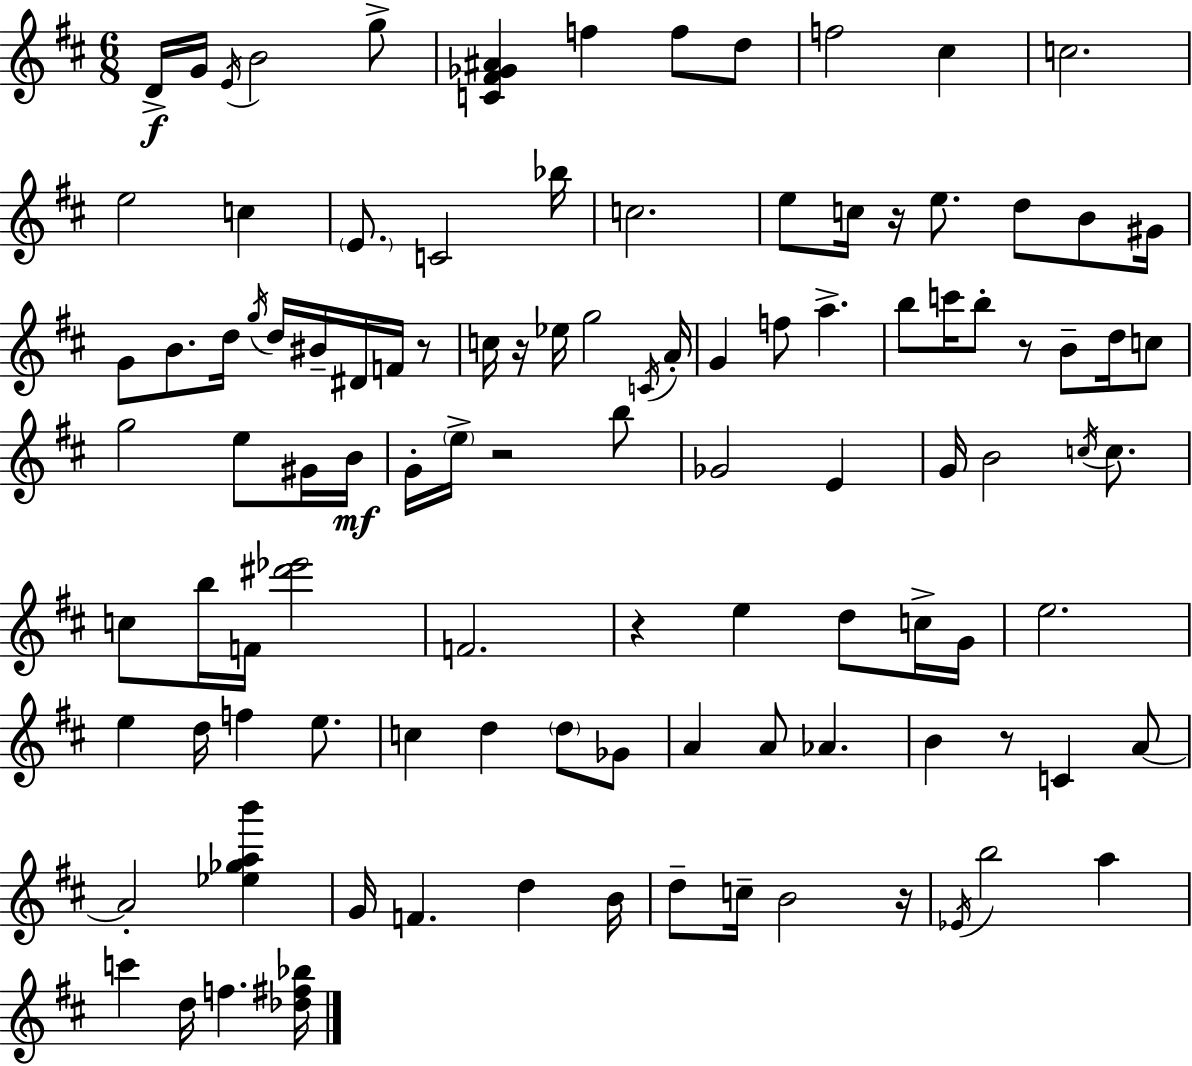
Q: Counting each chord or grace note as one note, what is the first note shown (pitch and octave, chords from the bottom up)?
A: D4